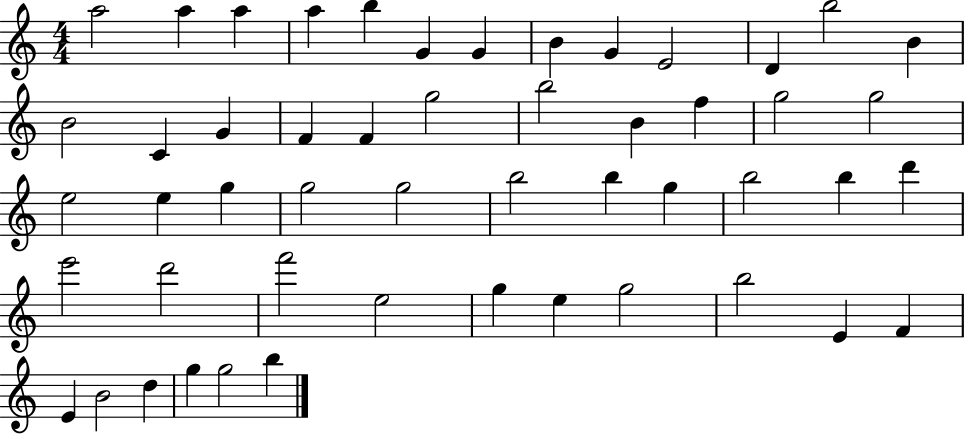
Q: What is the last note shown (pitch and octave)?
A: B5